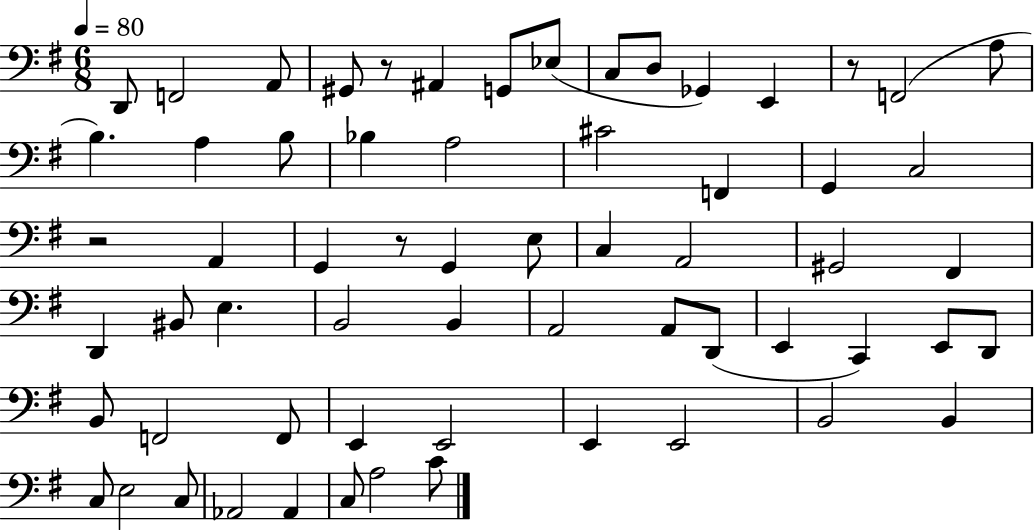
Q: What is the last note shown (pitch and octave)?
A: C4